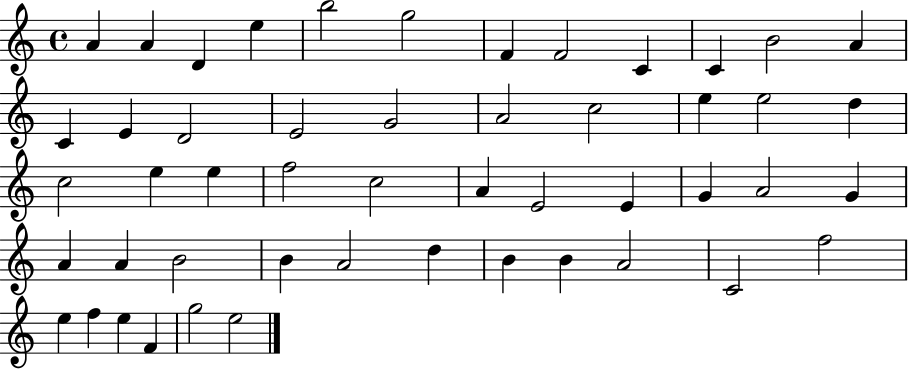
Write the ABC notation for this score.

X:1
T:
M:C
L:1/8
K:C
A2 A2 D2 e2 | b4 g4 | F2 F4 C2 | C2 B4 A2 |
C2 E2 D4 | E4 G4 | A4 c4 | e2 e4 d2 |
c4 e2 e2 | f4 c4 | A2 E4 E2 | G2 A4 G2 |
A2 A2 B4 | B2 A4 d2 | B2 B2 A4 | C4 f4 |
e2 f2 e2 F2 | g4 e4 |]